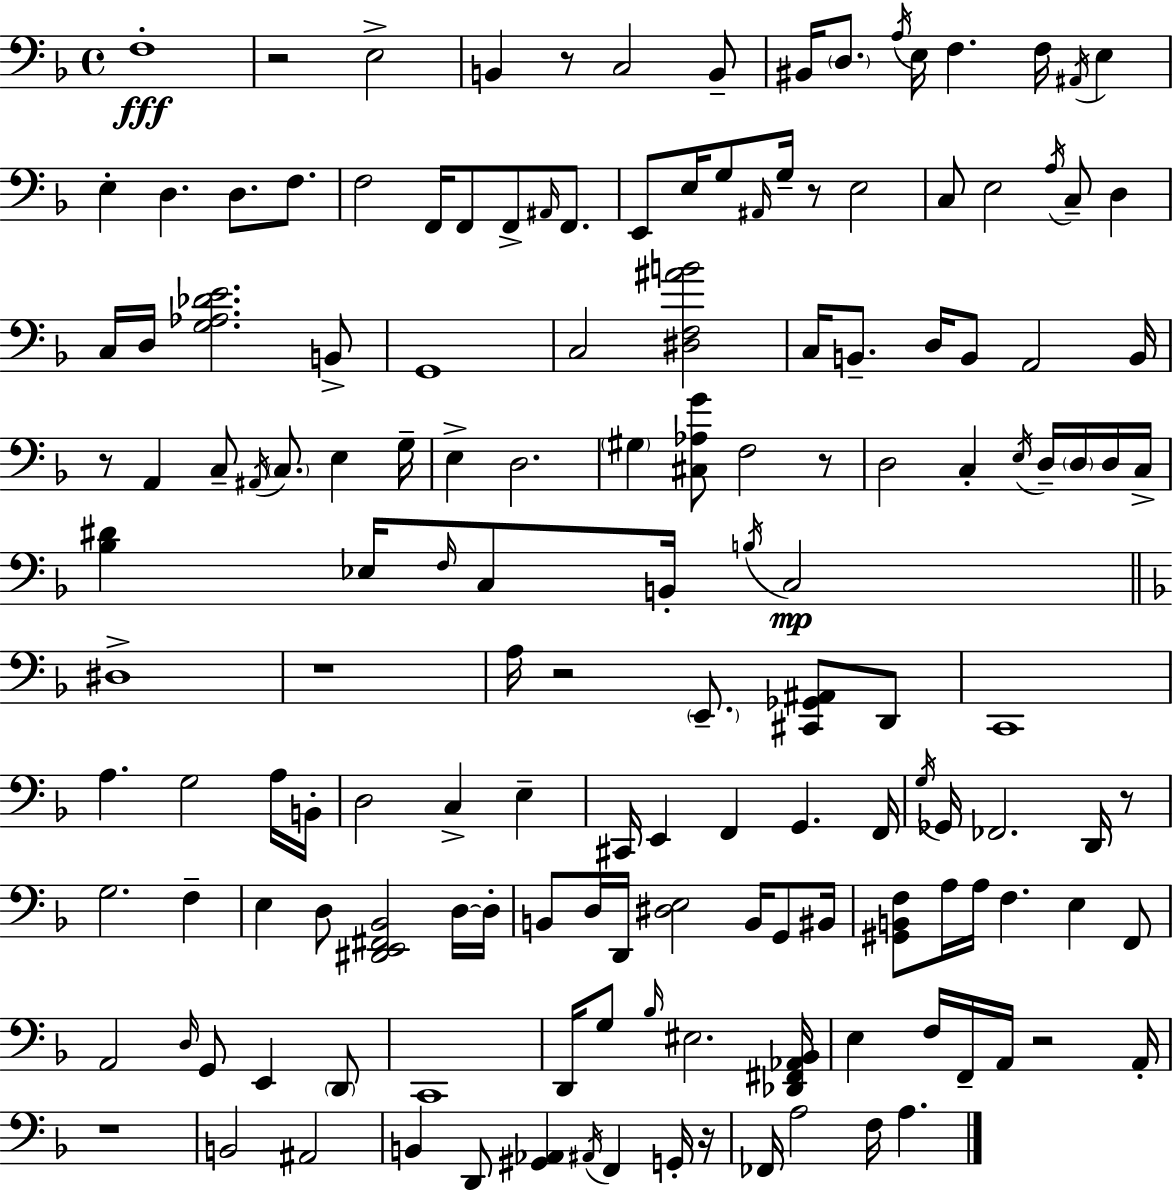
X:1
T:
M:C
L:1/8
K:Dm clef=bass
!fff!.F,8 | z4 !accent!E,4 | =B,,2 z C,4 !tenuto!=B,, | ^B,,/2 D,3/2 {/A,/2} E,/2 F,3 F,/2 {/^A,,/2} E,2 |
.E,2 D,3 D,3/2 F,3/2 | F,4 F,,/2 F,, !accent!F,, {^A,,/2} F,,3/2 | E,, E,/2 G, {^A,,/2} !tenuto!G,/2 z E,4 | C, E,4 {/A,/2} !tenuto!C, D,2 |
C,/2 D,/2 [G,_A,_DE]6 !accent!=B,, | G,,8 | C,4 [^D,F,^A=B]4 | C,/2 !tenuto!=B,,3/2 D,/2 =B,, A,,4 =B,,/2 |
z A,,2 !tenuto!C, {/^A,,/2} C,3/2 E,2 !tenuto!G,/2 | !accent!E,2 D,6 | ^G,2 [^C,_A,=G] F,4 z | D,4 .C,2 {/E,/2} !tenuto!D,/2 D,/2 D,/2 !accent!C,/2 |
[B,^D]2 _E,/2 {F,/2} C, .=B,,/2 {/=B,/2} !mp!C,4 ||
K:F clef=bass
!accent!^D,8 | z8 | A,/2 z4 !tenuto!E,,3/2 [^C,,_G,,^A,,] D,, | C,,8 |
A,3 G,4 A,/2 .=B,,/2 | D,4 !accent!C,2 !tenuto!E,2 | ^C,,/2 E,,2 F,,2 G,,3 F,,/2 | {/G,/2} _G,,/2 _F,,6 D,,/2 z |
G,6 !tenuto!F,2 | E,2 D, [^D,,E,,^F,,B,,]4 =D,/2- .=D,/2 | =B,, D,/2 D,,/2 [^D,E,]4 =B,,/2 G,, ^B,,/2 | [^G,,=B,,F,] A,/2 A,/2 F,3 E,2 F,, |
A,,4 {D,/2} G,, E,,2 D,, | C,,8 | D,,/2 G, {B,/2} ^E,6 [_D,,^F,,_A,,B,,]/2 | E,2 F,/2 !tenuto!F,,/2 A,,/2 z4 .A,,/2 |
z8 | =B,,4 ^A,,4 | =B,,2 D,, [^G,,_A,,]2 {/^A,,/2} F,,2 .=G,,/2 z/2 | _F,,/2 A,4 =F,/2 A,3 |]